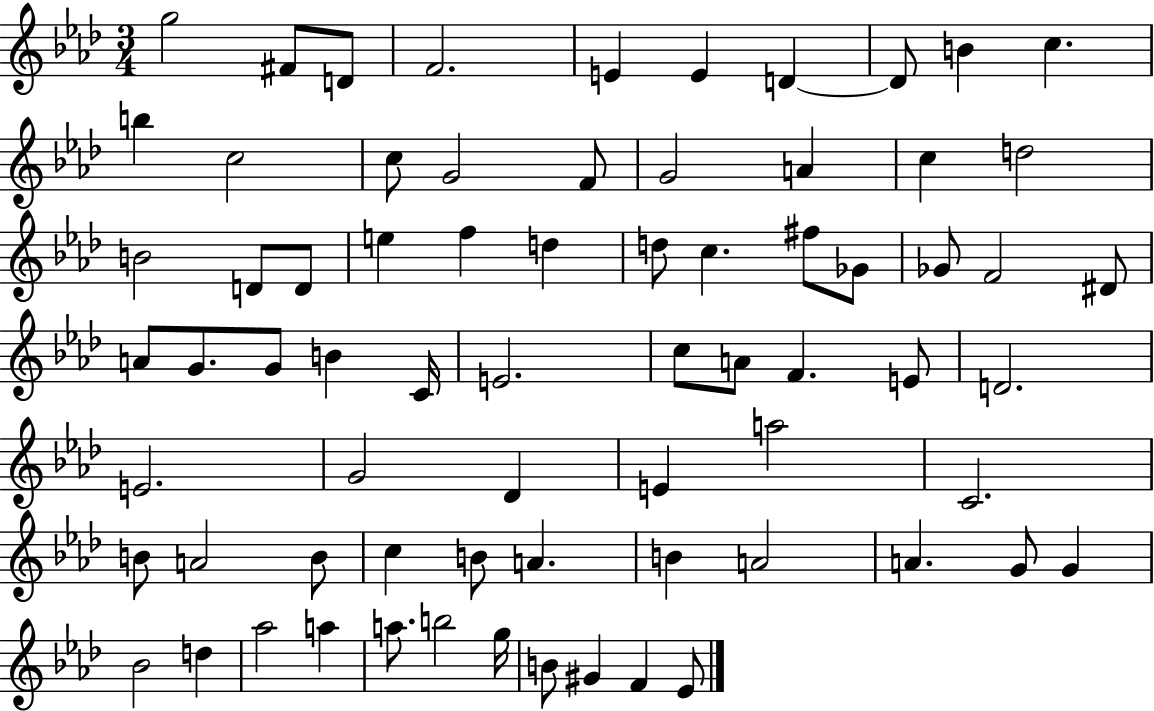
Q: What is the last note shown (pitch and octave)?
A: Eb4